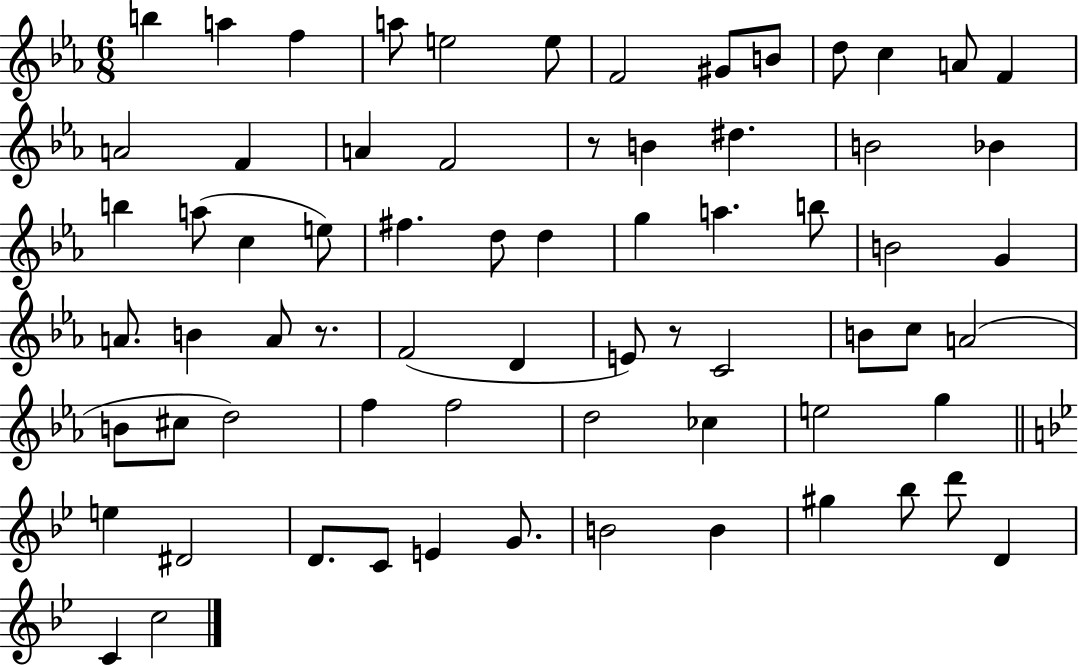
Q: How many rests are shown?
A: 3